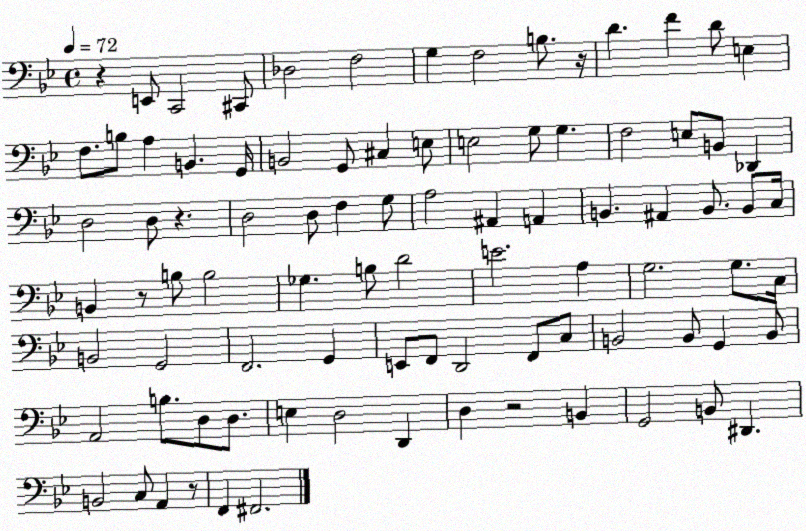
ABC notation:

X:1
T:
M:C
L:1/8
Q:1/4=72
K:Bb clef=bass
z2 =E,, C,,4 ^C,, | _D,4 F,4 | G,2 F,4 =B,3/2 z/2 | D3 F2 D =E,2 |
F,3/2 =B, A,2 =B,,3 G,,/2 | =B,,4 G,, ^C,2 =E, | =E,4 G, G,3 | F,4 =E, =B,, _D,,2 |
D,4 D, z3 | D,4 D, F,2 G, | A,4 ^A,,2 =A,,2 | =B,,3 ^A,,2 =B,,3/2 =B,, C,/2 |
=B,,2 z =B, =B,4 | _G,3 =B, D4 | =E6 A,2 | G,6 G,3/2 C,/2 |
=B,,4 G,,4 | F,,6 G,,2 | =E,, F,, D,,4 F,, C, | =B,,4 =B,, G,,2 =B,, |
A,,4 =B,3/2 D, D,3/2 | =E,2 D,4 D,,2 | D,2 z4 =B,,2 | G,,4 =B,, ^D,,3 |
=B,,4 C, A,,2 z | F,,2 ^F,,6 |]